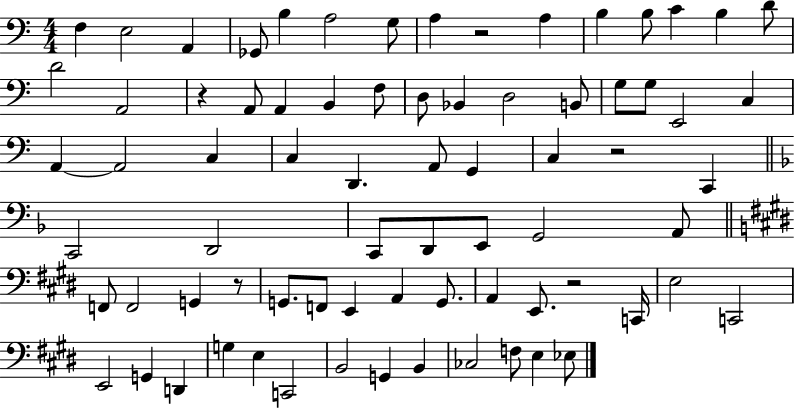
X:1
T:
M:4/4
L:1/8
K:C clef=bass
F,2 E,4 A,,2 | _G,, B,2 A,4 =G, | A,2 z4 A,2 | B,2 B, C2 B,2 D |
D4 A,,4 | z2 A,, A,,2 B,,2 F, | D, _B,,2 D,4 =B,, | G, G, E,,4 C,2 |
A,,2- A,,4 C,2 | C,2 D,,3 A,, G,,2 | C,2 z4 C,,2 ||
K:Dm clef=bass
C,,4 D,,4 | C,, D,, E,, G,,4 A,, ||
K:E clef=bass
=F,, =F,,4 =G,,2 z | =G,,3/2 =F,, E,,2 A,,2 =G,,3/2 | A,,2 E,,3/2 z4 =C,,/2 | E,4 =C,,4 |
E,,4 =G,,2 =D,,2 | =G,2 E,2 =C,,4 | B,,4 =G,,2 B,,2 | _C,4 =F, E,2 _E, |]